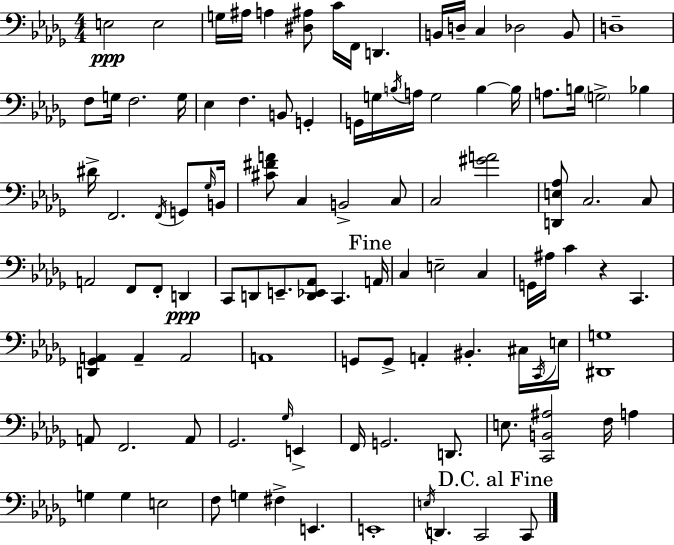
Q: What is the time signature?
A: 4/4